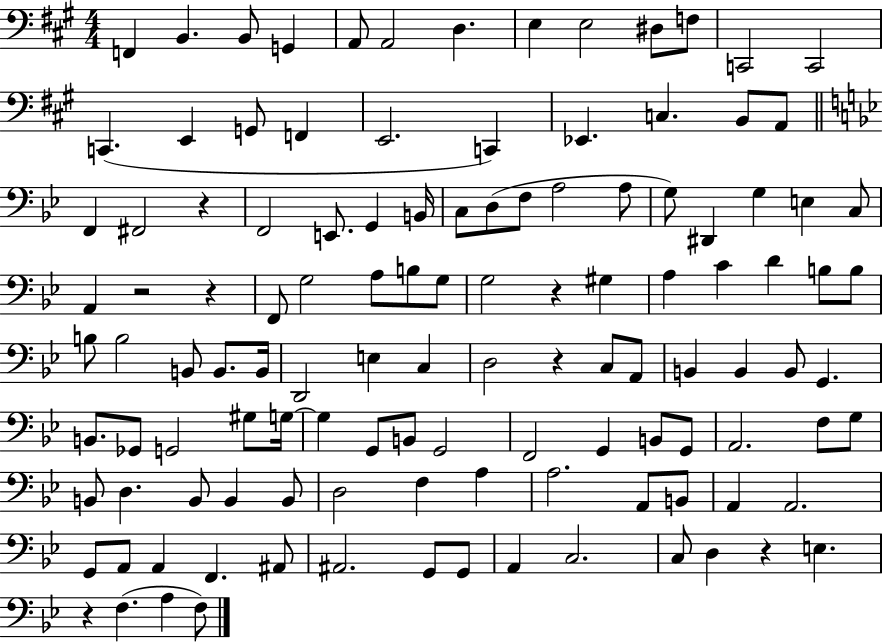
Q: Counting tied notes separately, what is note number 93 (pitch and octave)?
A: A2